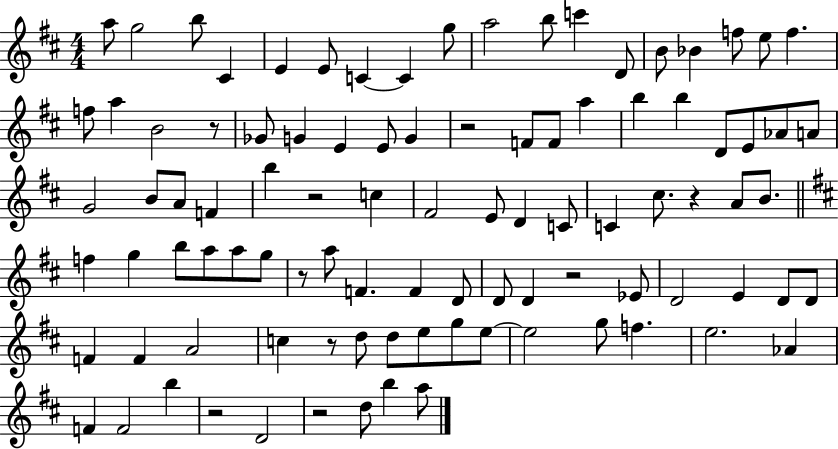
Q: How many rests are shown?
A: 9